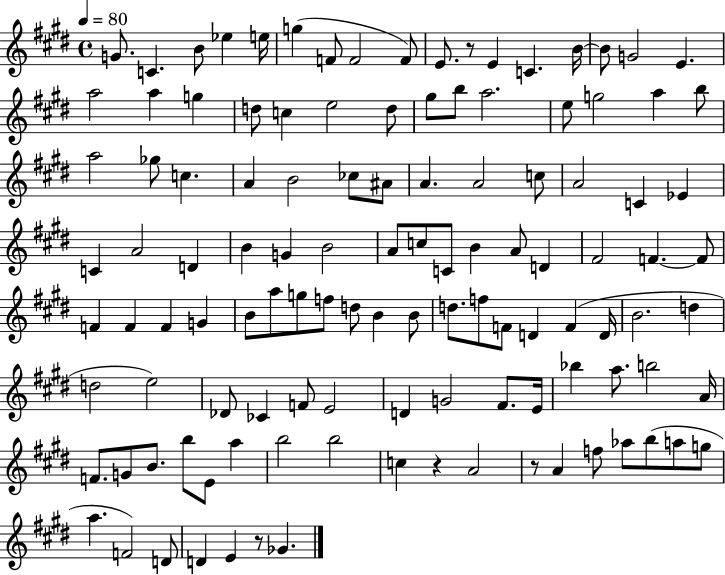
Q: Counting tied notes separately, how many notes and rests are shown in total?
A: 117